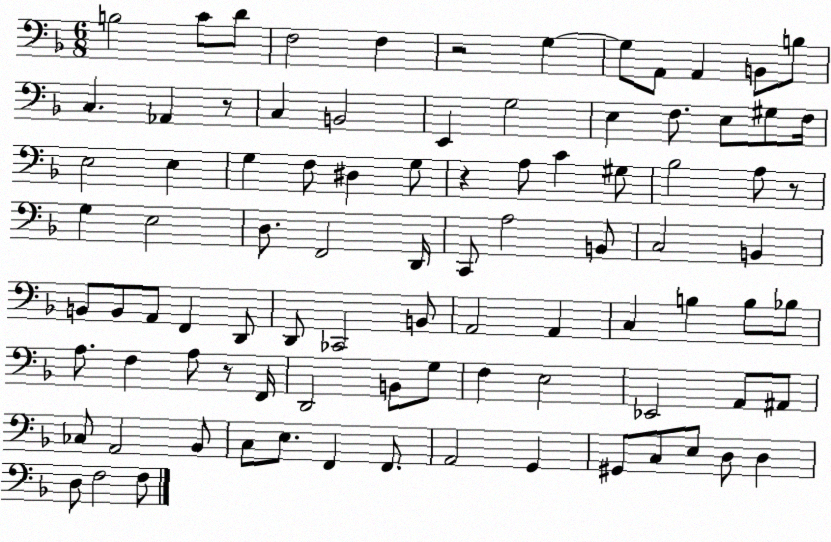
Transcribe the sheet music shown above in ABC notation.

X:1
T:
M:6/8
L:1/8
K:F clef=bass
=B,4 C D | F,4 F,2 | z4 G,2- | G, A,, A,,2 =B,, =B, |
C,3 _A,,2 z | C,2 =B,,4 | E,,2 G,4 | E,2 F,3/2 E, ^G, F,/2 |
E,4 E,2 | G,2 F, ^D,2 G, | z2 A, C2 ^G, | B,4 A, z |
G,2 E,4 | D,3/2 F,,4 D,,/2 | C,, A,4 =B,, | C,4 =B,,2 |
=B,, =B,, A,, F,,2 D,, | D,, _C,,4 =B,, | A,,4 A,,2 | C,2 =B,2 =B, _B, |
A,3/2 F,2 A, z F,,/2 | D,,4 =B,, G, | F,2 E,4 | _E,,4 A,, ^A,, |
_C, A,,4 B,, | C, E,3/2 F,,2 F,,3/2 | A,,4 G,,2 | ^G,, C, E, D, D,2 |
D, F,4 F, |]